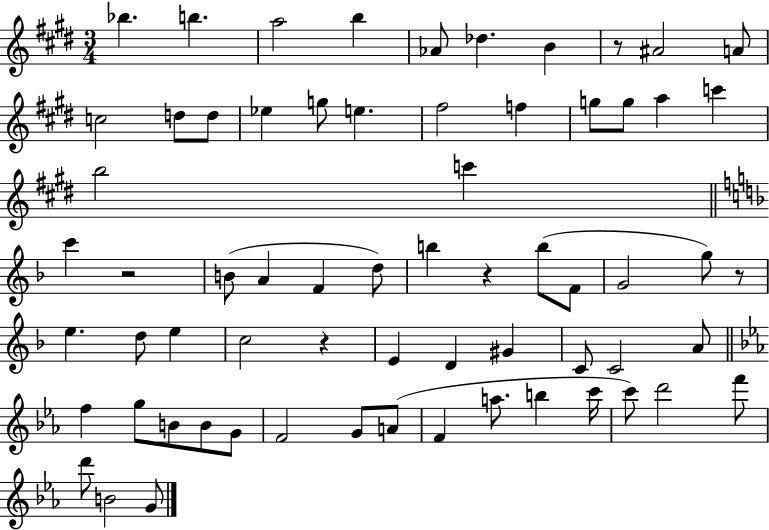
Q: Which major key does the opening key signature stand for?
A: E major